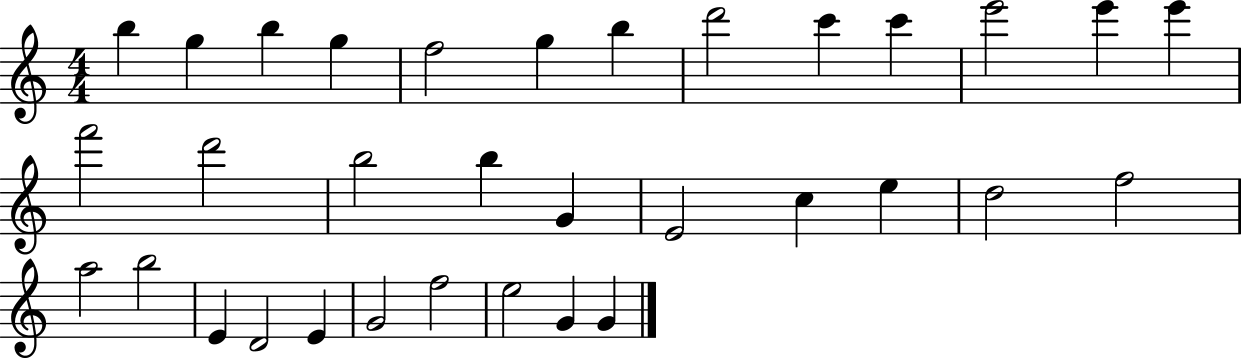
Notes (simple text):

B5/q G5/q B5/q G5/q F5/h G5/q B5/q D6/h C6/q C6/q E6/h E6/q E6/q F6/h D6/h B5/h B5/q G4/q E4/h C5/q E5/q D5/h F5/h A5/h B5/h E4/q D4/h E4/q G4/h F5/h E5/h G4/q G4/q